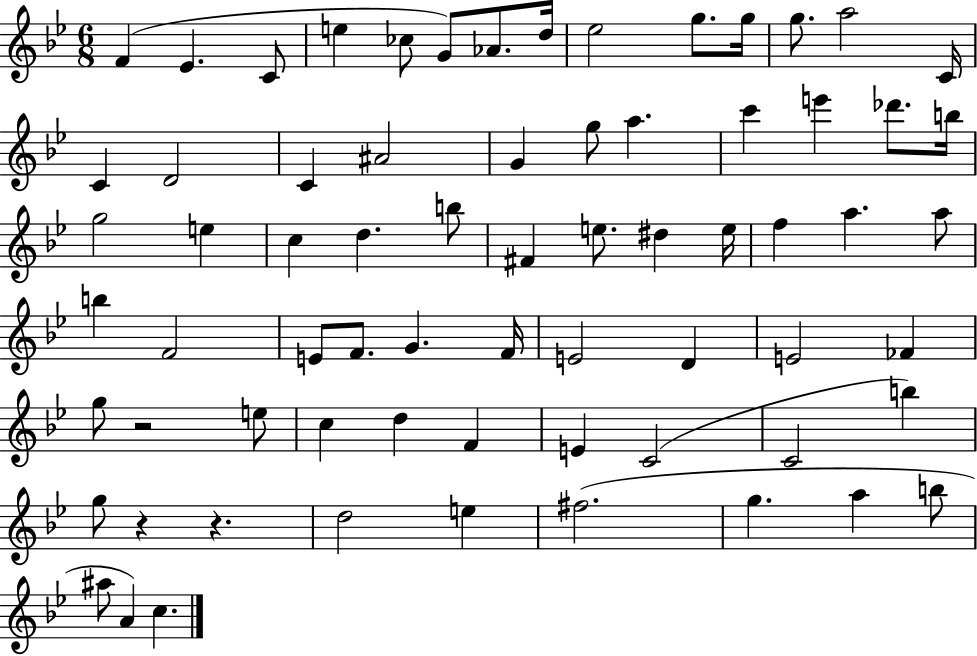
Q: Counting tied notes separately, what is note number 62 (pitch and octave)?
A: A5